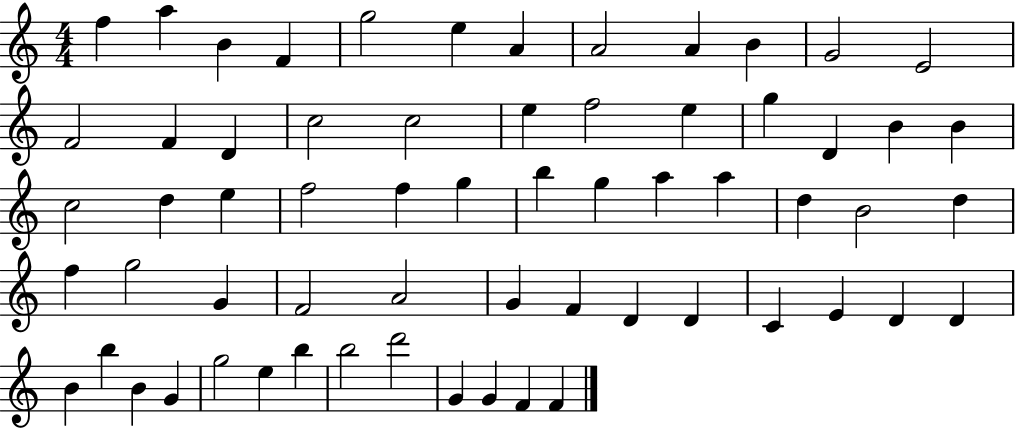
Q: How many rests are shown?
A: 0